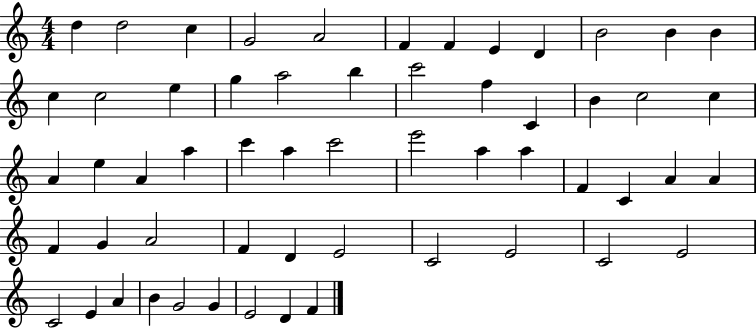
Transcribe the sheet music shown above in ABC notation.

X:1
T:
M:4/4
L:1/8
K:C
d2 d4 c2 | G4 A4 | F2 F2 E2 D2 | B4 B2 B2 |
c2 c4 e2 | g2 a4 b2 | c'4 f2 C2 | B2 c4 c2 |
A2 e2 A2 a2 | c'2 a2 c'4 | e'4 a2 a2 | F2 C2 A2 A2 |
F2 G2 A4 | F2 D2 E4 | C4 E4 | C4 E4 |
C4 E2 A2 | B2 G4 G2 | E4 D2 F2 |]